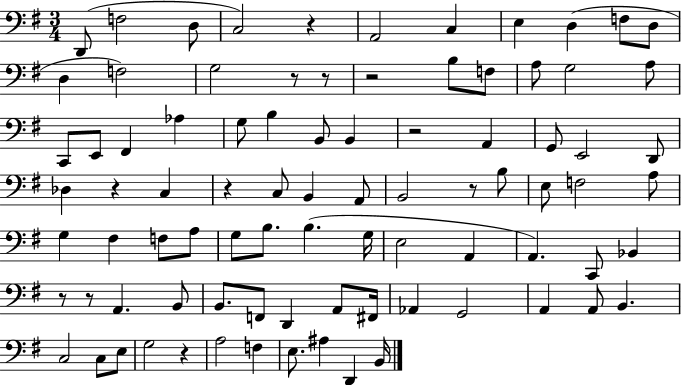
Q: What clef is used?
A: bass